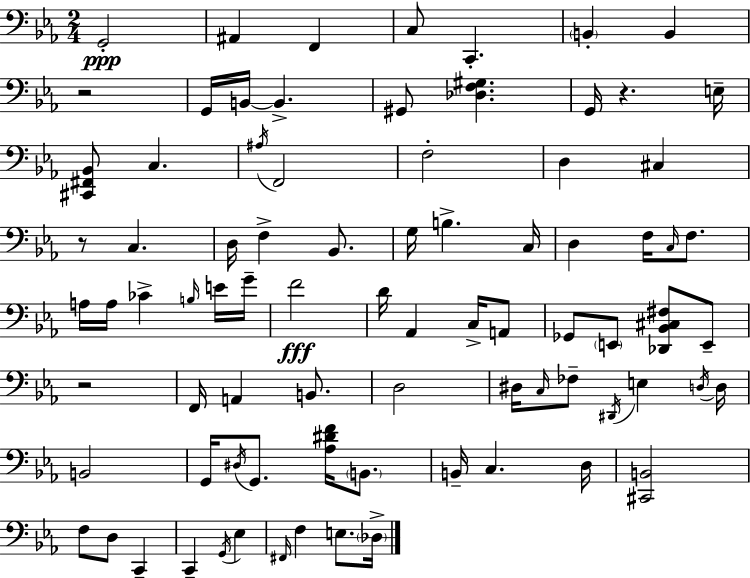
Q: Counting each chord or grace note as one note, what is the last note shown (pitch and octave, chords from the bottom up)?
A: Db3